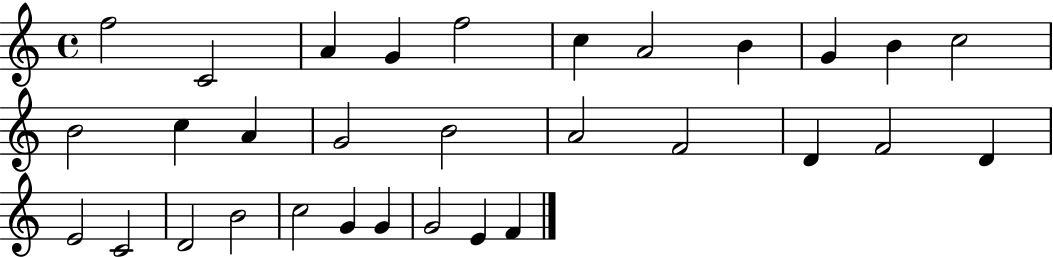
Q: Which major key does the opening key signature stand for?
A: C major